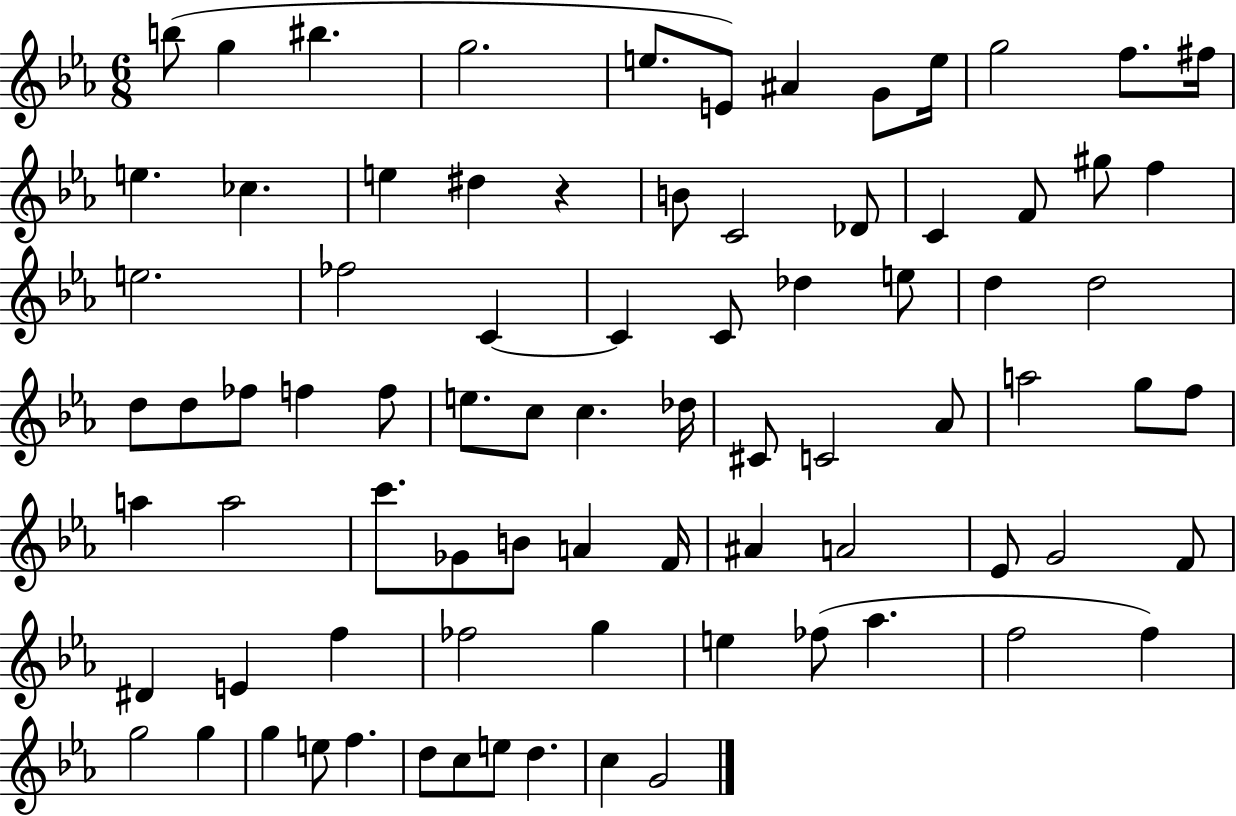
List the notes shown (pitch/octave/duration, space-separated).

B5/e G5/q B#5/q. G5/h. E5/e. E4/e A#4/q G4/e E5/s G5/h F5/e. F#5/s E5/q. Cb5/q. E5/q D#5/q R/q B4/e C4/h Db4/e C4/q F4/e G#5/e F5/q E5/h. Fb5/h C4/q C4/q C4/e Db5/q E5/e D5/q D5/h D5/e D5/e Fb5/e F5/q F5/e E5/e. C5/e C5/q. Db5/s C#4/e C4/h Ab4/e A5/h G5/e F5/e A5/q A5/h C6/e. Gb4/e B4/e A4/q F4/s A#4/q A4/h Eb4/e G4/h F4/e D#4/q E4/q F5/q Fb5/h G5/q E5/q Fb5/e Ab5/q. F5/h F5/q G5/h G5/q G5/q E5/e F5/q. D5/e C5/e E5/e D5/q. C5/q G4/h